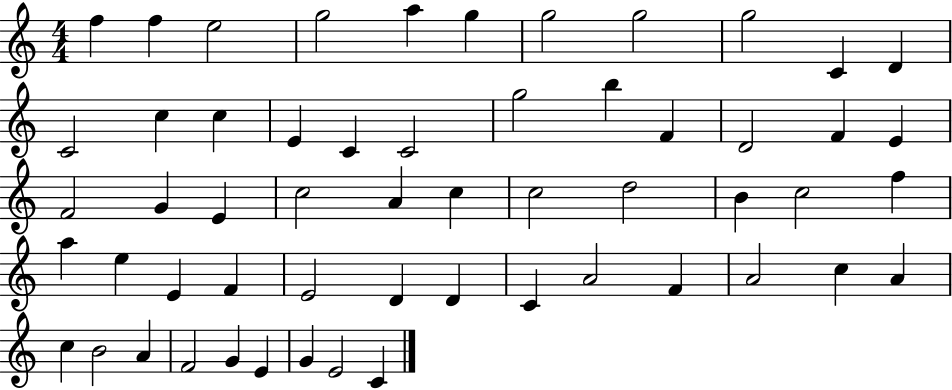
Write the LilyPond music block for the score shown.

{
  \clef treble
  \numericTimeSignature
  \time 4/4
  \key c \major
  f''4 f''4 e''2 | g''2 a''4 g''4 | g''2 g''2 | g''2 c'4 d'4 | \break c'2 c''4 c''4 | e'4 c'4 c'2 | g''2 b''4 f'4 | d'2 f'4 e'4 | \break f'2 g'4 e'4 | c''2 a'4 c''4 | c''2 d''2 | b'4 c''2 f''4 | \break a''4 e''4 e'4 f'4 | e'2 d'4 d'4 | c'4 a'2 f'4 | a'2 c''4 a'4 | \break c''4 b'2 a'4 | f'2 g'4 e'4 | g'4 e'2 c'4 | \bar "|."
}